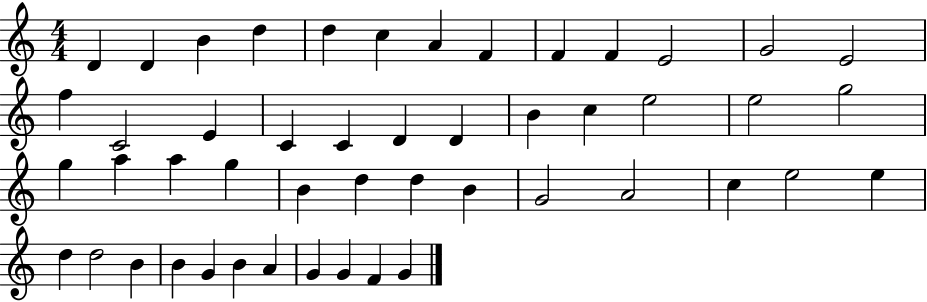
{
  \clef treble
  \numericTimeSignature
  \time 4/4
  \key c \major
  d'4 d'4 b'4 d''4 | d''4 c''4 a'4 f'4 | f'4 f'4 e'2 | g'2 e'2 | \break f''4 c'2 e'4 | c'4 c'4 d'4 d'4 | b'4 c''4 e''2 | e''2 g''2 | \break g''4 a''4 a''4 g''4 | b'4 d''4 d''4 b'4 | g'2 a'2 | c''4 e''2 e''4 | \break d''4 d''2 b'4 | b'4 g'4 b'4 a'4 | g'4 g'4 f'4 g'4 | \bar "|."
}